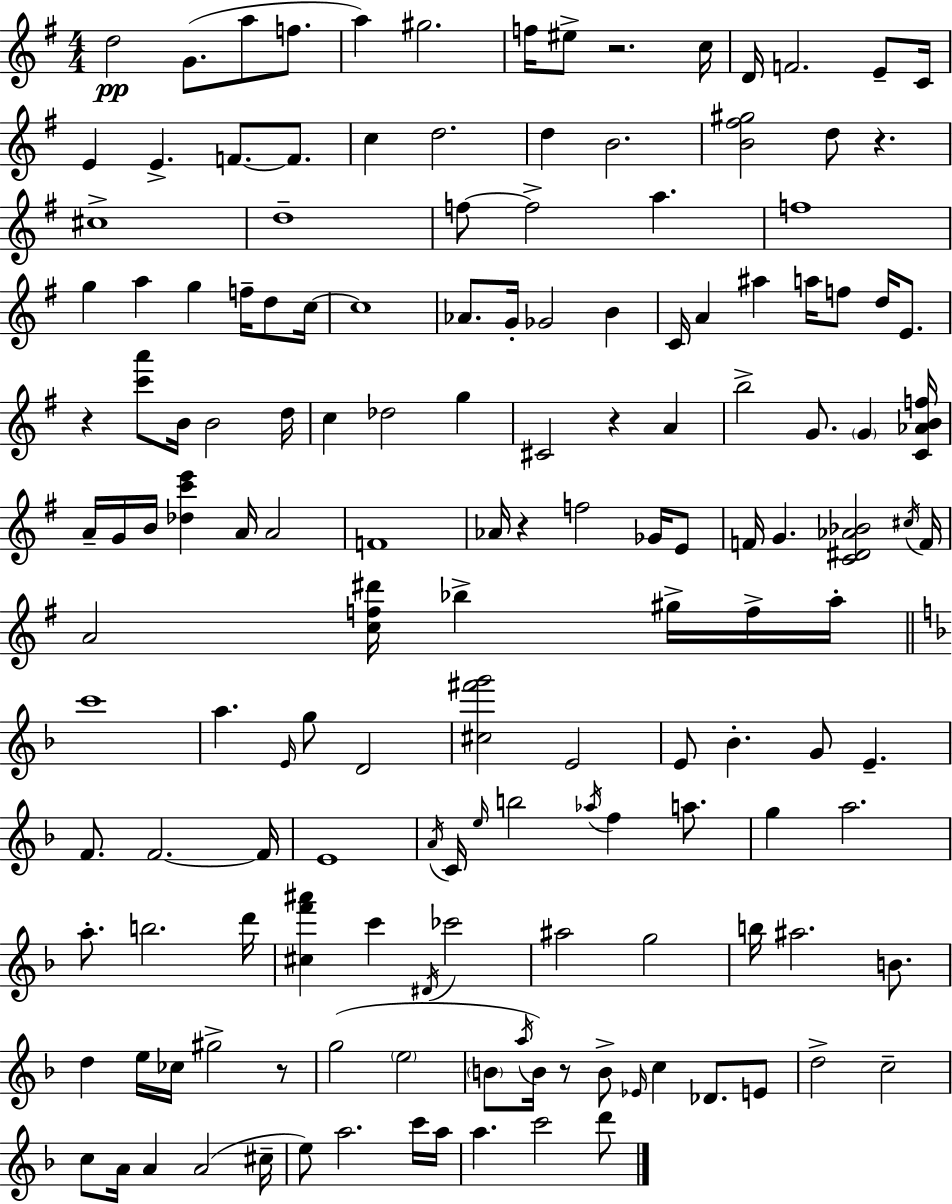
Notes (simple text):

D5/h G4/e. A5/e F5/e. A5/q G#5/h. F5/s E#5/e R/h. C5/s D4/s F4/h. E4/e C4/s E4/q E4/q. F4/e. F4/e. C5/q D5/h. D5/q B4/h. [B4,F#5,G#5]/h D5/e R/q. C#5/w D5/w F5/e F5/h A5/q. F5/w G5/q A5/q G5/q F5/s D5/e C5/s C5/w Ab4/e. G4/s Gb4/h B4/q C4/s A4/q A#5/q A5/s F5/e D5/s E4/e. R/q [C6,A6]/e B4/s B4/h D5/s C5/q Db5/h G5/q C#4/h R/q A4/q B5/h G4/e. G4/q [C4,Ab4,B4,F5]/s A4/s G4/s B4/s [Db5,C6,E6]/q A4/s A4/h F4/w Ab4/s R/q F5/h Gb4/s E4/e F4/s G4/q. [C4,D#4,Ab4,Bb4]/h {C#5/s} F4/s A4/h [C5,F5,D#6]/s Bb5/q G#5/s F5/s A5/s C6/w A5/q. {E4/s} G5/e D4/h [C#5,F#6,G6]/h E4/h E4/e Bb4/q. G4/e E4/q. F4/e. F4/h. F4/s E4/w {A4/s} C4/s {E5/s} B5/h {Ab5/s} F5/q A5/e. G5/q A5/h. A5/e. B5/h. D6/s [C#5,F6,A#6]/q C6/q {D#4/s} Cb6/h A#5/h G5/h B5/s A#5/h. B4/e. D5/q E5/s Cb5/s G#5/h R/e G5/h E5/h B4/e {A5/s} B4/s R/e B4/e {Eb4/s} C5/q Db4/e. E4/e D5/h C5/h C5/e A4/s A4/q A4/h C#5/s E5/e A5/h. C6/s A5/s A5/q. C6/h D6/e